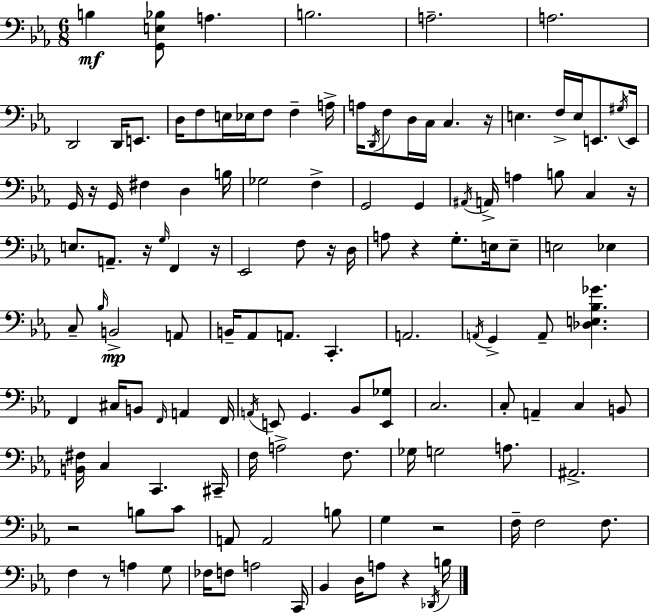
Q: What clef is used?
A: bass